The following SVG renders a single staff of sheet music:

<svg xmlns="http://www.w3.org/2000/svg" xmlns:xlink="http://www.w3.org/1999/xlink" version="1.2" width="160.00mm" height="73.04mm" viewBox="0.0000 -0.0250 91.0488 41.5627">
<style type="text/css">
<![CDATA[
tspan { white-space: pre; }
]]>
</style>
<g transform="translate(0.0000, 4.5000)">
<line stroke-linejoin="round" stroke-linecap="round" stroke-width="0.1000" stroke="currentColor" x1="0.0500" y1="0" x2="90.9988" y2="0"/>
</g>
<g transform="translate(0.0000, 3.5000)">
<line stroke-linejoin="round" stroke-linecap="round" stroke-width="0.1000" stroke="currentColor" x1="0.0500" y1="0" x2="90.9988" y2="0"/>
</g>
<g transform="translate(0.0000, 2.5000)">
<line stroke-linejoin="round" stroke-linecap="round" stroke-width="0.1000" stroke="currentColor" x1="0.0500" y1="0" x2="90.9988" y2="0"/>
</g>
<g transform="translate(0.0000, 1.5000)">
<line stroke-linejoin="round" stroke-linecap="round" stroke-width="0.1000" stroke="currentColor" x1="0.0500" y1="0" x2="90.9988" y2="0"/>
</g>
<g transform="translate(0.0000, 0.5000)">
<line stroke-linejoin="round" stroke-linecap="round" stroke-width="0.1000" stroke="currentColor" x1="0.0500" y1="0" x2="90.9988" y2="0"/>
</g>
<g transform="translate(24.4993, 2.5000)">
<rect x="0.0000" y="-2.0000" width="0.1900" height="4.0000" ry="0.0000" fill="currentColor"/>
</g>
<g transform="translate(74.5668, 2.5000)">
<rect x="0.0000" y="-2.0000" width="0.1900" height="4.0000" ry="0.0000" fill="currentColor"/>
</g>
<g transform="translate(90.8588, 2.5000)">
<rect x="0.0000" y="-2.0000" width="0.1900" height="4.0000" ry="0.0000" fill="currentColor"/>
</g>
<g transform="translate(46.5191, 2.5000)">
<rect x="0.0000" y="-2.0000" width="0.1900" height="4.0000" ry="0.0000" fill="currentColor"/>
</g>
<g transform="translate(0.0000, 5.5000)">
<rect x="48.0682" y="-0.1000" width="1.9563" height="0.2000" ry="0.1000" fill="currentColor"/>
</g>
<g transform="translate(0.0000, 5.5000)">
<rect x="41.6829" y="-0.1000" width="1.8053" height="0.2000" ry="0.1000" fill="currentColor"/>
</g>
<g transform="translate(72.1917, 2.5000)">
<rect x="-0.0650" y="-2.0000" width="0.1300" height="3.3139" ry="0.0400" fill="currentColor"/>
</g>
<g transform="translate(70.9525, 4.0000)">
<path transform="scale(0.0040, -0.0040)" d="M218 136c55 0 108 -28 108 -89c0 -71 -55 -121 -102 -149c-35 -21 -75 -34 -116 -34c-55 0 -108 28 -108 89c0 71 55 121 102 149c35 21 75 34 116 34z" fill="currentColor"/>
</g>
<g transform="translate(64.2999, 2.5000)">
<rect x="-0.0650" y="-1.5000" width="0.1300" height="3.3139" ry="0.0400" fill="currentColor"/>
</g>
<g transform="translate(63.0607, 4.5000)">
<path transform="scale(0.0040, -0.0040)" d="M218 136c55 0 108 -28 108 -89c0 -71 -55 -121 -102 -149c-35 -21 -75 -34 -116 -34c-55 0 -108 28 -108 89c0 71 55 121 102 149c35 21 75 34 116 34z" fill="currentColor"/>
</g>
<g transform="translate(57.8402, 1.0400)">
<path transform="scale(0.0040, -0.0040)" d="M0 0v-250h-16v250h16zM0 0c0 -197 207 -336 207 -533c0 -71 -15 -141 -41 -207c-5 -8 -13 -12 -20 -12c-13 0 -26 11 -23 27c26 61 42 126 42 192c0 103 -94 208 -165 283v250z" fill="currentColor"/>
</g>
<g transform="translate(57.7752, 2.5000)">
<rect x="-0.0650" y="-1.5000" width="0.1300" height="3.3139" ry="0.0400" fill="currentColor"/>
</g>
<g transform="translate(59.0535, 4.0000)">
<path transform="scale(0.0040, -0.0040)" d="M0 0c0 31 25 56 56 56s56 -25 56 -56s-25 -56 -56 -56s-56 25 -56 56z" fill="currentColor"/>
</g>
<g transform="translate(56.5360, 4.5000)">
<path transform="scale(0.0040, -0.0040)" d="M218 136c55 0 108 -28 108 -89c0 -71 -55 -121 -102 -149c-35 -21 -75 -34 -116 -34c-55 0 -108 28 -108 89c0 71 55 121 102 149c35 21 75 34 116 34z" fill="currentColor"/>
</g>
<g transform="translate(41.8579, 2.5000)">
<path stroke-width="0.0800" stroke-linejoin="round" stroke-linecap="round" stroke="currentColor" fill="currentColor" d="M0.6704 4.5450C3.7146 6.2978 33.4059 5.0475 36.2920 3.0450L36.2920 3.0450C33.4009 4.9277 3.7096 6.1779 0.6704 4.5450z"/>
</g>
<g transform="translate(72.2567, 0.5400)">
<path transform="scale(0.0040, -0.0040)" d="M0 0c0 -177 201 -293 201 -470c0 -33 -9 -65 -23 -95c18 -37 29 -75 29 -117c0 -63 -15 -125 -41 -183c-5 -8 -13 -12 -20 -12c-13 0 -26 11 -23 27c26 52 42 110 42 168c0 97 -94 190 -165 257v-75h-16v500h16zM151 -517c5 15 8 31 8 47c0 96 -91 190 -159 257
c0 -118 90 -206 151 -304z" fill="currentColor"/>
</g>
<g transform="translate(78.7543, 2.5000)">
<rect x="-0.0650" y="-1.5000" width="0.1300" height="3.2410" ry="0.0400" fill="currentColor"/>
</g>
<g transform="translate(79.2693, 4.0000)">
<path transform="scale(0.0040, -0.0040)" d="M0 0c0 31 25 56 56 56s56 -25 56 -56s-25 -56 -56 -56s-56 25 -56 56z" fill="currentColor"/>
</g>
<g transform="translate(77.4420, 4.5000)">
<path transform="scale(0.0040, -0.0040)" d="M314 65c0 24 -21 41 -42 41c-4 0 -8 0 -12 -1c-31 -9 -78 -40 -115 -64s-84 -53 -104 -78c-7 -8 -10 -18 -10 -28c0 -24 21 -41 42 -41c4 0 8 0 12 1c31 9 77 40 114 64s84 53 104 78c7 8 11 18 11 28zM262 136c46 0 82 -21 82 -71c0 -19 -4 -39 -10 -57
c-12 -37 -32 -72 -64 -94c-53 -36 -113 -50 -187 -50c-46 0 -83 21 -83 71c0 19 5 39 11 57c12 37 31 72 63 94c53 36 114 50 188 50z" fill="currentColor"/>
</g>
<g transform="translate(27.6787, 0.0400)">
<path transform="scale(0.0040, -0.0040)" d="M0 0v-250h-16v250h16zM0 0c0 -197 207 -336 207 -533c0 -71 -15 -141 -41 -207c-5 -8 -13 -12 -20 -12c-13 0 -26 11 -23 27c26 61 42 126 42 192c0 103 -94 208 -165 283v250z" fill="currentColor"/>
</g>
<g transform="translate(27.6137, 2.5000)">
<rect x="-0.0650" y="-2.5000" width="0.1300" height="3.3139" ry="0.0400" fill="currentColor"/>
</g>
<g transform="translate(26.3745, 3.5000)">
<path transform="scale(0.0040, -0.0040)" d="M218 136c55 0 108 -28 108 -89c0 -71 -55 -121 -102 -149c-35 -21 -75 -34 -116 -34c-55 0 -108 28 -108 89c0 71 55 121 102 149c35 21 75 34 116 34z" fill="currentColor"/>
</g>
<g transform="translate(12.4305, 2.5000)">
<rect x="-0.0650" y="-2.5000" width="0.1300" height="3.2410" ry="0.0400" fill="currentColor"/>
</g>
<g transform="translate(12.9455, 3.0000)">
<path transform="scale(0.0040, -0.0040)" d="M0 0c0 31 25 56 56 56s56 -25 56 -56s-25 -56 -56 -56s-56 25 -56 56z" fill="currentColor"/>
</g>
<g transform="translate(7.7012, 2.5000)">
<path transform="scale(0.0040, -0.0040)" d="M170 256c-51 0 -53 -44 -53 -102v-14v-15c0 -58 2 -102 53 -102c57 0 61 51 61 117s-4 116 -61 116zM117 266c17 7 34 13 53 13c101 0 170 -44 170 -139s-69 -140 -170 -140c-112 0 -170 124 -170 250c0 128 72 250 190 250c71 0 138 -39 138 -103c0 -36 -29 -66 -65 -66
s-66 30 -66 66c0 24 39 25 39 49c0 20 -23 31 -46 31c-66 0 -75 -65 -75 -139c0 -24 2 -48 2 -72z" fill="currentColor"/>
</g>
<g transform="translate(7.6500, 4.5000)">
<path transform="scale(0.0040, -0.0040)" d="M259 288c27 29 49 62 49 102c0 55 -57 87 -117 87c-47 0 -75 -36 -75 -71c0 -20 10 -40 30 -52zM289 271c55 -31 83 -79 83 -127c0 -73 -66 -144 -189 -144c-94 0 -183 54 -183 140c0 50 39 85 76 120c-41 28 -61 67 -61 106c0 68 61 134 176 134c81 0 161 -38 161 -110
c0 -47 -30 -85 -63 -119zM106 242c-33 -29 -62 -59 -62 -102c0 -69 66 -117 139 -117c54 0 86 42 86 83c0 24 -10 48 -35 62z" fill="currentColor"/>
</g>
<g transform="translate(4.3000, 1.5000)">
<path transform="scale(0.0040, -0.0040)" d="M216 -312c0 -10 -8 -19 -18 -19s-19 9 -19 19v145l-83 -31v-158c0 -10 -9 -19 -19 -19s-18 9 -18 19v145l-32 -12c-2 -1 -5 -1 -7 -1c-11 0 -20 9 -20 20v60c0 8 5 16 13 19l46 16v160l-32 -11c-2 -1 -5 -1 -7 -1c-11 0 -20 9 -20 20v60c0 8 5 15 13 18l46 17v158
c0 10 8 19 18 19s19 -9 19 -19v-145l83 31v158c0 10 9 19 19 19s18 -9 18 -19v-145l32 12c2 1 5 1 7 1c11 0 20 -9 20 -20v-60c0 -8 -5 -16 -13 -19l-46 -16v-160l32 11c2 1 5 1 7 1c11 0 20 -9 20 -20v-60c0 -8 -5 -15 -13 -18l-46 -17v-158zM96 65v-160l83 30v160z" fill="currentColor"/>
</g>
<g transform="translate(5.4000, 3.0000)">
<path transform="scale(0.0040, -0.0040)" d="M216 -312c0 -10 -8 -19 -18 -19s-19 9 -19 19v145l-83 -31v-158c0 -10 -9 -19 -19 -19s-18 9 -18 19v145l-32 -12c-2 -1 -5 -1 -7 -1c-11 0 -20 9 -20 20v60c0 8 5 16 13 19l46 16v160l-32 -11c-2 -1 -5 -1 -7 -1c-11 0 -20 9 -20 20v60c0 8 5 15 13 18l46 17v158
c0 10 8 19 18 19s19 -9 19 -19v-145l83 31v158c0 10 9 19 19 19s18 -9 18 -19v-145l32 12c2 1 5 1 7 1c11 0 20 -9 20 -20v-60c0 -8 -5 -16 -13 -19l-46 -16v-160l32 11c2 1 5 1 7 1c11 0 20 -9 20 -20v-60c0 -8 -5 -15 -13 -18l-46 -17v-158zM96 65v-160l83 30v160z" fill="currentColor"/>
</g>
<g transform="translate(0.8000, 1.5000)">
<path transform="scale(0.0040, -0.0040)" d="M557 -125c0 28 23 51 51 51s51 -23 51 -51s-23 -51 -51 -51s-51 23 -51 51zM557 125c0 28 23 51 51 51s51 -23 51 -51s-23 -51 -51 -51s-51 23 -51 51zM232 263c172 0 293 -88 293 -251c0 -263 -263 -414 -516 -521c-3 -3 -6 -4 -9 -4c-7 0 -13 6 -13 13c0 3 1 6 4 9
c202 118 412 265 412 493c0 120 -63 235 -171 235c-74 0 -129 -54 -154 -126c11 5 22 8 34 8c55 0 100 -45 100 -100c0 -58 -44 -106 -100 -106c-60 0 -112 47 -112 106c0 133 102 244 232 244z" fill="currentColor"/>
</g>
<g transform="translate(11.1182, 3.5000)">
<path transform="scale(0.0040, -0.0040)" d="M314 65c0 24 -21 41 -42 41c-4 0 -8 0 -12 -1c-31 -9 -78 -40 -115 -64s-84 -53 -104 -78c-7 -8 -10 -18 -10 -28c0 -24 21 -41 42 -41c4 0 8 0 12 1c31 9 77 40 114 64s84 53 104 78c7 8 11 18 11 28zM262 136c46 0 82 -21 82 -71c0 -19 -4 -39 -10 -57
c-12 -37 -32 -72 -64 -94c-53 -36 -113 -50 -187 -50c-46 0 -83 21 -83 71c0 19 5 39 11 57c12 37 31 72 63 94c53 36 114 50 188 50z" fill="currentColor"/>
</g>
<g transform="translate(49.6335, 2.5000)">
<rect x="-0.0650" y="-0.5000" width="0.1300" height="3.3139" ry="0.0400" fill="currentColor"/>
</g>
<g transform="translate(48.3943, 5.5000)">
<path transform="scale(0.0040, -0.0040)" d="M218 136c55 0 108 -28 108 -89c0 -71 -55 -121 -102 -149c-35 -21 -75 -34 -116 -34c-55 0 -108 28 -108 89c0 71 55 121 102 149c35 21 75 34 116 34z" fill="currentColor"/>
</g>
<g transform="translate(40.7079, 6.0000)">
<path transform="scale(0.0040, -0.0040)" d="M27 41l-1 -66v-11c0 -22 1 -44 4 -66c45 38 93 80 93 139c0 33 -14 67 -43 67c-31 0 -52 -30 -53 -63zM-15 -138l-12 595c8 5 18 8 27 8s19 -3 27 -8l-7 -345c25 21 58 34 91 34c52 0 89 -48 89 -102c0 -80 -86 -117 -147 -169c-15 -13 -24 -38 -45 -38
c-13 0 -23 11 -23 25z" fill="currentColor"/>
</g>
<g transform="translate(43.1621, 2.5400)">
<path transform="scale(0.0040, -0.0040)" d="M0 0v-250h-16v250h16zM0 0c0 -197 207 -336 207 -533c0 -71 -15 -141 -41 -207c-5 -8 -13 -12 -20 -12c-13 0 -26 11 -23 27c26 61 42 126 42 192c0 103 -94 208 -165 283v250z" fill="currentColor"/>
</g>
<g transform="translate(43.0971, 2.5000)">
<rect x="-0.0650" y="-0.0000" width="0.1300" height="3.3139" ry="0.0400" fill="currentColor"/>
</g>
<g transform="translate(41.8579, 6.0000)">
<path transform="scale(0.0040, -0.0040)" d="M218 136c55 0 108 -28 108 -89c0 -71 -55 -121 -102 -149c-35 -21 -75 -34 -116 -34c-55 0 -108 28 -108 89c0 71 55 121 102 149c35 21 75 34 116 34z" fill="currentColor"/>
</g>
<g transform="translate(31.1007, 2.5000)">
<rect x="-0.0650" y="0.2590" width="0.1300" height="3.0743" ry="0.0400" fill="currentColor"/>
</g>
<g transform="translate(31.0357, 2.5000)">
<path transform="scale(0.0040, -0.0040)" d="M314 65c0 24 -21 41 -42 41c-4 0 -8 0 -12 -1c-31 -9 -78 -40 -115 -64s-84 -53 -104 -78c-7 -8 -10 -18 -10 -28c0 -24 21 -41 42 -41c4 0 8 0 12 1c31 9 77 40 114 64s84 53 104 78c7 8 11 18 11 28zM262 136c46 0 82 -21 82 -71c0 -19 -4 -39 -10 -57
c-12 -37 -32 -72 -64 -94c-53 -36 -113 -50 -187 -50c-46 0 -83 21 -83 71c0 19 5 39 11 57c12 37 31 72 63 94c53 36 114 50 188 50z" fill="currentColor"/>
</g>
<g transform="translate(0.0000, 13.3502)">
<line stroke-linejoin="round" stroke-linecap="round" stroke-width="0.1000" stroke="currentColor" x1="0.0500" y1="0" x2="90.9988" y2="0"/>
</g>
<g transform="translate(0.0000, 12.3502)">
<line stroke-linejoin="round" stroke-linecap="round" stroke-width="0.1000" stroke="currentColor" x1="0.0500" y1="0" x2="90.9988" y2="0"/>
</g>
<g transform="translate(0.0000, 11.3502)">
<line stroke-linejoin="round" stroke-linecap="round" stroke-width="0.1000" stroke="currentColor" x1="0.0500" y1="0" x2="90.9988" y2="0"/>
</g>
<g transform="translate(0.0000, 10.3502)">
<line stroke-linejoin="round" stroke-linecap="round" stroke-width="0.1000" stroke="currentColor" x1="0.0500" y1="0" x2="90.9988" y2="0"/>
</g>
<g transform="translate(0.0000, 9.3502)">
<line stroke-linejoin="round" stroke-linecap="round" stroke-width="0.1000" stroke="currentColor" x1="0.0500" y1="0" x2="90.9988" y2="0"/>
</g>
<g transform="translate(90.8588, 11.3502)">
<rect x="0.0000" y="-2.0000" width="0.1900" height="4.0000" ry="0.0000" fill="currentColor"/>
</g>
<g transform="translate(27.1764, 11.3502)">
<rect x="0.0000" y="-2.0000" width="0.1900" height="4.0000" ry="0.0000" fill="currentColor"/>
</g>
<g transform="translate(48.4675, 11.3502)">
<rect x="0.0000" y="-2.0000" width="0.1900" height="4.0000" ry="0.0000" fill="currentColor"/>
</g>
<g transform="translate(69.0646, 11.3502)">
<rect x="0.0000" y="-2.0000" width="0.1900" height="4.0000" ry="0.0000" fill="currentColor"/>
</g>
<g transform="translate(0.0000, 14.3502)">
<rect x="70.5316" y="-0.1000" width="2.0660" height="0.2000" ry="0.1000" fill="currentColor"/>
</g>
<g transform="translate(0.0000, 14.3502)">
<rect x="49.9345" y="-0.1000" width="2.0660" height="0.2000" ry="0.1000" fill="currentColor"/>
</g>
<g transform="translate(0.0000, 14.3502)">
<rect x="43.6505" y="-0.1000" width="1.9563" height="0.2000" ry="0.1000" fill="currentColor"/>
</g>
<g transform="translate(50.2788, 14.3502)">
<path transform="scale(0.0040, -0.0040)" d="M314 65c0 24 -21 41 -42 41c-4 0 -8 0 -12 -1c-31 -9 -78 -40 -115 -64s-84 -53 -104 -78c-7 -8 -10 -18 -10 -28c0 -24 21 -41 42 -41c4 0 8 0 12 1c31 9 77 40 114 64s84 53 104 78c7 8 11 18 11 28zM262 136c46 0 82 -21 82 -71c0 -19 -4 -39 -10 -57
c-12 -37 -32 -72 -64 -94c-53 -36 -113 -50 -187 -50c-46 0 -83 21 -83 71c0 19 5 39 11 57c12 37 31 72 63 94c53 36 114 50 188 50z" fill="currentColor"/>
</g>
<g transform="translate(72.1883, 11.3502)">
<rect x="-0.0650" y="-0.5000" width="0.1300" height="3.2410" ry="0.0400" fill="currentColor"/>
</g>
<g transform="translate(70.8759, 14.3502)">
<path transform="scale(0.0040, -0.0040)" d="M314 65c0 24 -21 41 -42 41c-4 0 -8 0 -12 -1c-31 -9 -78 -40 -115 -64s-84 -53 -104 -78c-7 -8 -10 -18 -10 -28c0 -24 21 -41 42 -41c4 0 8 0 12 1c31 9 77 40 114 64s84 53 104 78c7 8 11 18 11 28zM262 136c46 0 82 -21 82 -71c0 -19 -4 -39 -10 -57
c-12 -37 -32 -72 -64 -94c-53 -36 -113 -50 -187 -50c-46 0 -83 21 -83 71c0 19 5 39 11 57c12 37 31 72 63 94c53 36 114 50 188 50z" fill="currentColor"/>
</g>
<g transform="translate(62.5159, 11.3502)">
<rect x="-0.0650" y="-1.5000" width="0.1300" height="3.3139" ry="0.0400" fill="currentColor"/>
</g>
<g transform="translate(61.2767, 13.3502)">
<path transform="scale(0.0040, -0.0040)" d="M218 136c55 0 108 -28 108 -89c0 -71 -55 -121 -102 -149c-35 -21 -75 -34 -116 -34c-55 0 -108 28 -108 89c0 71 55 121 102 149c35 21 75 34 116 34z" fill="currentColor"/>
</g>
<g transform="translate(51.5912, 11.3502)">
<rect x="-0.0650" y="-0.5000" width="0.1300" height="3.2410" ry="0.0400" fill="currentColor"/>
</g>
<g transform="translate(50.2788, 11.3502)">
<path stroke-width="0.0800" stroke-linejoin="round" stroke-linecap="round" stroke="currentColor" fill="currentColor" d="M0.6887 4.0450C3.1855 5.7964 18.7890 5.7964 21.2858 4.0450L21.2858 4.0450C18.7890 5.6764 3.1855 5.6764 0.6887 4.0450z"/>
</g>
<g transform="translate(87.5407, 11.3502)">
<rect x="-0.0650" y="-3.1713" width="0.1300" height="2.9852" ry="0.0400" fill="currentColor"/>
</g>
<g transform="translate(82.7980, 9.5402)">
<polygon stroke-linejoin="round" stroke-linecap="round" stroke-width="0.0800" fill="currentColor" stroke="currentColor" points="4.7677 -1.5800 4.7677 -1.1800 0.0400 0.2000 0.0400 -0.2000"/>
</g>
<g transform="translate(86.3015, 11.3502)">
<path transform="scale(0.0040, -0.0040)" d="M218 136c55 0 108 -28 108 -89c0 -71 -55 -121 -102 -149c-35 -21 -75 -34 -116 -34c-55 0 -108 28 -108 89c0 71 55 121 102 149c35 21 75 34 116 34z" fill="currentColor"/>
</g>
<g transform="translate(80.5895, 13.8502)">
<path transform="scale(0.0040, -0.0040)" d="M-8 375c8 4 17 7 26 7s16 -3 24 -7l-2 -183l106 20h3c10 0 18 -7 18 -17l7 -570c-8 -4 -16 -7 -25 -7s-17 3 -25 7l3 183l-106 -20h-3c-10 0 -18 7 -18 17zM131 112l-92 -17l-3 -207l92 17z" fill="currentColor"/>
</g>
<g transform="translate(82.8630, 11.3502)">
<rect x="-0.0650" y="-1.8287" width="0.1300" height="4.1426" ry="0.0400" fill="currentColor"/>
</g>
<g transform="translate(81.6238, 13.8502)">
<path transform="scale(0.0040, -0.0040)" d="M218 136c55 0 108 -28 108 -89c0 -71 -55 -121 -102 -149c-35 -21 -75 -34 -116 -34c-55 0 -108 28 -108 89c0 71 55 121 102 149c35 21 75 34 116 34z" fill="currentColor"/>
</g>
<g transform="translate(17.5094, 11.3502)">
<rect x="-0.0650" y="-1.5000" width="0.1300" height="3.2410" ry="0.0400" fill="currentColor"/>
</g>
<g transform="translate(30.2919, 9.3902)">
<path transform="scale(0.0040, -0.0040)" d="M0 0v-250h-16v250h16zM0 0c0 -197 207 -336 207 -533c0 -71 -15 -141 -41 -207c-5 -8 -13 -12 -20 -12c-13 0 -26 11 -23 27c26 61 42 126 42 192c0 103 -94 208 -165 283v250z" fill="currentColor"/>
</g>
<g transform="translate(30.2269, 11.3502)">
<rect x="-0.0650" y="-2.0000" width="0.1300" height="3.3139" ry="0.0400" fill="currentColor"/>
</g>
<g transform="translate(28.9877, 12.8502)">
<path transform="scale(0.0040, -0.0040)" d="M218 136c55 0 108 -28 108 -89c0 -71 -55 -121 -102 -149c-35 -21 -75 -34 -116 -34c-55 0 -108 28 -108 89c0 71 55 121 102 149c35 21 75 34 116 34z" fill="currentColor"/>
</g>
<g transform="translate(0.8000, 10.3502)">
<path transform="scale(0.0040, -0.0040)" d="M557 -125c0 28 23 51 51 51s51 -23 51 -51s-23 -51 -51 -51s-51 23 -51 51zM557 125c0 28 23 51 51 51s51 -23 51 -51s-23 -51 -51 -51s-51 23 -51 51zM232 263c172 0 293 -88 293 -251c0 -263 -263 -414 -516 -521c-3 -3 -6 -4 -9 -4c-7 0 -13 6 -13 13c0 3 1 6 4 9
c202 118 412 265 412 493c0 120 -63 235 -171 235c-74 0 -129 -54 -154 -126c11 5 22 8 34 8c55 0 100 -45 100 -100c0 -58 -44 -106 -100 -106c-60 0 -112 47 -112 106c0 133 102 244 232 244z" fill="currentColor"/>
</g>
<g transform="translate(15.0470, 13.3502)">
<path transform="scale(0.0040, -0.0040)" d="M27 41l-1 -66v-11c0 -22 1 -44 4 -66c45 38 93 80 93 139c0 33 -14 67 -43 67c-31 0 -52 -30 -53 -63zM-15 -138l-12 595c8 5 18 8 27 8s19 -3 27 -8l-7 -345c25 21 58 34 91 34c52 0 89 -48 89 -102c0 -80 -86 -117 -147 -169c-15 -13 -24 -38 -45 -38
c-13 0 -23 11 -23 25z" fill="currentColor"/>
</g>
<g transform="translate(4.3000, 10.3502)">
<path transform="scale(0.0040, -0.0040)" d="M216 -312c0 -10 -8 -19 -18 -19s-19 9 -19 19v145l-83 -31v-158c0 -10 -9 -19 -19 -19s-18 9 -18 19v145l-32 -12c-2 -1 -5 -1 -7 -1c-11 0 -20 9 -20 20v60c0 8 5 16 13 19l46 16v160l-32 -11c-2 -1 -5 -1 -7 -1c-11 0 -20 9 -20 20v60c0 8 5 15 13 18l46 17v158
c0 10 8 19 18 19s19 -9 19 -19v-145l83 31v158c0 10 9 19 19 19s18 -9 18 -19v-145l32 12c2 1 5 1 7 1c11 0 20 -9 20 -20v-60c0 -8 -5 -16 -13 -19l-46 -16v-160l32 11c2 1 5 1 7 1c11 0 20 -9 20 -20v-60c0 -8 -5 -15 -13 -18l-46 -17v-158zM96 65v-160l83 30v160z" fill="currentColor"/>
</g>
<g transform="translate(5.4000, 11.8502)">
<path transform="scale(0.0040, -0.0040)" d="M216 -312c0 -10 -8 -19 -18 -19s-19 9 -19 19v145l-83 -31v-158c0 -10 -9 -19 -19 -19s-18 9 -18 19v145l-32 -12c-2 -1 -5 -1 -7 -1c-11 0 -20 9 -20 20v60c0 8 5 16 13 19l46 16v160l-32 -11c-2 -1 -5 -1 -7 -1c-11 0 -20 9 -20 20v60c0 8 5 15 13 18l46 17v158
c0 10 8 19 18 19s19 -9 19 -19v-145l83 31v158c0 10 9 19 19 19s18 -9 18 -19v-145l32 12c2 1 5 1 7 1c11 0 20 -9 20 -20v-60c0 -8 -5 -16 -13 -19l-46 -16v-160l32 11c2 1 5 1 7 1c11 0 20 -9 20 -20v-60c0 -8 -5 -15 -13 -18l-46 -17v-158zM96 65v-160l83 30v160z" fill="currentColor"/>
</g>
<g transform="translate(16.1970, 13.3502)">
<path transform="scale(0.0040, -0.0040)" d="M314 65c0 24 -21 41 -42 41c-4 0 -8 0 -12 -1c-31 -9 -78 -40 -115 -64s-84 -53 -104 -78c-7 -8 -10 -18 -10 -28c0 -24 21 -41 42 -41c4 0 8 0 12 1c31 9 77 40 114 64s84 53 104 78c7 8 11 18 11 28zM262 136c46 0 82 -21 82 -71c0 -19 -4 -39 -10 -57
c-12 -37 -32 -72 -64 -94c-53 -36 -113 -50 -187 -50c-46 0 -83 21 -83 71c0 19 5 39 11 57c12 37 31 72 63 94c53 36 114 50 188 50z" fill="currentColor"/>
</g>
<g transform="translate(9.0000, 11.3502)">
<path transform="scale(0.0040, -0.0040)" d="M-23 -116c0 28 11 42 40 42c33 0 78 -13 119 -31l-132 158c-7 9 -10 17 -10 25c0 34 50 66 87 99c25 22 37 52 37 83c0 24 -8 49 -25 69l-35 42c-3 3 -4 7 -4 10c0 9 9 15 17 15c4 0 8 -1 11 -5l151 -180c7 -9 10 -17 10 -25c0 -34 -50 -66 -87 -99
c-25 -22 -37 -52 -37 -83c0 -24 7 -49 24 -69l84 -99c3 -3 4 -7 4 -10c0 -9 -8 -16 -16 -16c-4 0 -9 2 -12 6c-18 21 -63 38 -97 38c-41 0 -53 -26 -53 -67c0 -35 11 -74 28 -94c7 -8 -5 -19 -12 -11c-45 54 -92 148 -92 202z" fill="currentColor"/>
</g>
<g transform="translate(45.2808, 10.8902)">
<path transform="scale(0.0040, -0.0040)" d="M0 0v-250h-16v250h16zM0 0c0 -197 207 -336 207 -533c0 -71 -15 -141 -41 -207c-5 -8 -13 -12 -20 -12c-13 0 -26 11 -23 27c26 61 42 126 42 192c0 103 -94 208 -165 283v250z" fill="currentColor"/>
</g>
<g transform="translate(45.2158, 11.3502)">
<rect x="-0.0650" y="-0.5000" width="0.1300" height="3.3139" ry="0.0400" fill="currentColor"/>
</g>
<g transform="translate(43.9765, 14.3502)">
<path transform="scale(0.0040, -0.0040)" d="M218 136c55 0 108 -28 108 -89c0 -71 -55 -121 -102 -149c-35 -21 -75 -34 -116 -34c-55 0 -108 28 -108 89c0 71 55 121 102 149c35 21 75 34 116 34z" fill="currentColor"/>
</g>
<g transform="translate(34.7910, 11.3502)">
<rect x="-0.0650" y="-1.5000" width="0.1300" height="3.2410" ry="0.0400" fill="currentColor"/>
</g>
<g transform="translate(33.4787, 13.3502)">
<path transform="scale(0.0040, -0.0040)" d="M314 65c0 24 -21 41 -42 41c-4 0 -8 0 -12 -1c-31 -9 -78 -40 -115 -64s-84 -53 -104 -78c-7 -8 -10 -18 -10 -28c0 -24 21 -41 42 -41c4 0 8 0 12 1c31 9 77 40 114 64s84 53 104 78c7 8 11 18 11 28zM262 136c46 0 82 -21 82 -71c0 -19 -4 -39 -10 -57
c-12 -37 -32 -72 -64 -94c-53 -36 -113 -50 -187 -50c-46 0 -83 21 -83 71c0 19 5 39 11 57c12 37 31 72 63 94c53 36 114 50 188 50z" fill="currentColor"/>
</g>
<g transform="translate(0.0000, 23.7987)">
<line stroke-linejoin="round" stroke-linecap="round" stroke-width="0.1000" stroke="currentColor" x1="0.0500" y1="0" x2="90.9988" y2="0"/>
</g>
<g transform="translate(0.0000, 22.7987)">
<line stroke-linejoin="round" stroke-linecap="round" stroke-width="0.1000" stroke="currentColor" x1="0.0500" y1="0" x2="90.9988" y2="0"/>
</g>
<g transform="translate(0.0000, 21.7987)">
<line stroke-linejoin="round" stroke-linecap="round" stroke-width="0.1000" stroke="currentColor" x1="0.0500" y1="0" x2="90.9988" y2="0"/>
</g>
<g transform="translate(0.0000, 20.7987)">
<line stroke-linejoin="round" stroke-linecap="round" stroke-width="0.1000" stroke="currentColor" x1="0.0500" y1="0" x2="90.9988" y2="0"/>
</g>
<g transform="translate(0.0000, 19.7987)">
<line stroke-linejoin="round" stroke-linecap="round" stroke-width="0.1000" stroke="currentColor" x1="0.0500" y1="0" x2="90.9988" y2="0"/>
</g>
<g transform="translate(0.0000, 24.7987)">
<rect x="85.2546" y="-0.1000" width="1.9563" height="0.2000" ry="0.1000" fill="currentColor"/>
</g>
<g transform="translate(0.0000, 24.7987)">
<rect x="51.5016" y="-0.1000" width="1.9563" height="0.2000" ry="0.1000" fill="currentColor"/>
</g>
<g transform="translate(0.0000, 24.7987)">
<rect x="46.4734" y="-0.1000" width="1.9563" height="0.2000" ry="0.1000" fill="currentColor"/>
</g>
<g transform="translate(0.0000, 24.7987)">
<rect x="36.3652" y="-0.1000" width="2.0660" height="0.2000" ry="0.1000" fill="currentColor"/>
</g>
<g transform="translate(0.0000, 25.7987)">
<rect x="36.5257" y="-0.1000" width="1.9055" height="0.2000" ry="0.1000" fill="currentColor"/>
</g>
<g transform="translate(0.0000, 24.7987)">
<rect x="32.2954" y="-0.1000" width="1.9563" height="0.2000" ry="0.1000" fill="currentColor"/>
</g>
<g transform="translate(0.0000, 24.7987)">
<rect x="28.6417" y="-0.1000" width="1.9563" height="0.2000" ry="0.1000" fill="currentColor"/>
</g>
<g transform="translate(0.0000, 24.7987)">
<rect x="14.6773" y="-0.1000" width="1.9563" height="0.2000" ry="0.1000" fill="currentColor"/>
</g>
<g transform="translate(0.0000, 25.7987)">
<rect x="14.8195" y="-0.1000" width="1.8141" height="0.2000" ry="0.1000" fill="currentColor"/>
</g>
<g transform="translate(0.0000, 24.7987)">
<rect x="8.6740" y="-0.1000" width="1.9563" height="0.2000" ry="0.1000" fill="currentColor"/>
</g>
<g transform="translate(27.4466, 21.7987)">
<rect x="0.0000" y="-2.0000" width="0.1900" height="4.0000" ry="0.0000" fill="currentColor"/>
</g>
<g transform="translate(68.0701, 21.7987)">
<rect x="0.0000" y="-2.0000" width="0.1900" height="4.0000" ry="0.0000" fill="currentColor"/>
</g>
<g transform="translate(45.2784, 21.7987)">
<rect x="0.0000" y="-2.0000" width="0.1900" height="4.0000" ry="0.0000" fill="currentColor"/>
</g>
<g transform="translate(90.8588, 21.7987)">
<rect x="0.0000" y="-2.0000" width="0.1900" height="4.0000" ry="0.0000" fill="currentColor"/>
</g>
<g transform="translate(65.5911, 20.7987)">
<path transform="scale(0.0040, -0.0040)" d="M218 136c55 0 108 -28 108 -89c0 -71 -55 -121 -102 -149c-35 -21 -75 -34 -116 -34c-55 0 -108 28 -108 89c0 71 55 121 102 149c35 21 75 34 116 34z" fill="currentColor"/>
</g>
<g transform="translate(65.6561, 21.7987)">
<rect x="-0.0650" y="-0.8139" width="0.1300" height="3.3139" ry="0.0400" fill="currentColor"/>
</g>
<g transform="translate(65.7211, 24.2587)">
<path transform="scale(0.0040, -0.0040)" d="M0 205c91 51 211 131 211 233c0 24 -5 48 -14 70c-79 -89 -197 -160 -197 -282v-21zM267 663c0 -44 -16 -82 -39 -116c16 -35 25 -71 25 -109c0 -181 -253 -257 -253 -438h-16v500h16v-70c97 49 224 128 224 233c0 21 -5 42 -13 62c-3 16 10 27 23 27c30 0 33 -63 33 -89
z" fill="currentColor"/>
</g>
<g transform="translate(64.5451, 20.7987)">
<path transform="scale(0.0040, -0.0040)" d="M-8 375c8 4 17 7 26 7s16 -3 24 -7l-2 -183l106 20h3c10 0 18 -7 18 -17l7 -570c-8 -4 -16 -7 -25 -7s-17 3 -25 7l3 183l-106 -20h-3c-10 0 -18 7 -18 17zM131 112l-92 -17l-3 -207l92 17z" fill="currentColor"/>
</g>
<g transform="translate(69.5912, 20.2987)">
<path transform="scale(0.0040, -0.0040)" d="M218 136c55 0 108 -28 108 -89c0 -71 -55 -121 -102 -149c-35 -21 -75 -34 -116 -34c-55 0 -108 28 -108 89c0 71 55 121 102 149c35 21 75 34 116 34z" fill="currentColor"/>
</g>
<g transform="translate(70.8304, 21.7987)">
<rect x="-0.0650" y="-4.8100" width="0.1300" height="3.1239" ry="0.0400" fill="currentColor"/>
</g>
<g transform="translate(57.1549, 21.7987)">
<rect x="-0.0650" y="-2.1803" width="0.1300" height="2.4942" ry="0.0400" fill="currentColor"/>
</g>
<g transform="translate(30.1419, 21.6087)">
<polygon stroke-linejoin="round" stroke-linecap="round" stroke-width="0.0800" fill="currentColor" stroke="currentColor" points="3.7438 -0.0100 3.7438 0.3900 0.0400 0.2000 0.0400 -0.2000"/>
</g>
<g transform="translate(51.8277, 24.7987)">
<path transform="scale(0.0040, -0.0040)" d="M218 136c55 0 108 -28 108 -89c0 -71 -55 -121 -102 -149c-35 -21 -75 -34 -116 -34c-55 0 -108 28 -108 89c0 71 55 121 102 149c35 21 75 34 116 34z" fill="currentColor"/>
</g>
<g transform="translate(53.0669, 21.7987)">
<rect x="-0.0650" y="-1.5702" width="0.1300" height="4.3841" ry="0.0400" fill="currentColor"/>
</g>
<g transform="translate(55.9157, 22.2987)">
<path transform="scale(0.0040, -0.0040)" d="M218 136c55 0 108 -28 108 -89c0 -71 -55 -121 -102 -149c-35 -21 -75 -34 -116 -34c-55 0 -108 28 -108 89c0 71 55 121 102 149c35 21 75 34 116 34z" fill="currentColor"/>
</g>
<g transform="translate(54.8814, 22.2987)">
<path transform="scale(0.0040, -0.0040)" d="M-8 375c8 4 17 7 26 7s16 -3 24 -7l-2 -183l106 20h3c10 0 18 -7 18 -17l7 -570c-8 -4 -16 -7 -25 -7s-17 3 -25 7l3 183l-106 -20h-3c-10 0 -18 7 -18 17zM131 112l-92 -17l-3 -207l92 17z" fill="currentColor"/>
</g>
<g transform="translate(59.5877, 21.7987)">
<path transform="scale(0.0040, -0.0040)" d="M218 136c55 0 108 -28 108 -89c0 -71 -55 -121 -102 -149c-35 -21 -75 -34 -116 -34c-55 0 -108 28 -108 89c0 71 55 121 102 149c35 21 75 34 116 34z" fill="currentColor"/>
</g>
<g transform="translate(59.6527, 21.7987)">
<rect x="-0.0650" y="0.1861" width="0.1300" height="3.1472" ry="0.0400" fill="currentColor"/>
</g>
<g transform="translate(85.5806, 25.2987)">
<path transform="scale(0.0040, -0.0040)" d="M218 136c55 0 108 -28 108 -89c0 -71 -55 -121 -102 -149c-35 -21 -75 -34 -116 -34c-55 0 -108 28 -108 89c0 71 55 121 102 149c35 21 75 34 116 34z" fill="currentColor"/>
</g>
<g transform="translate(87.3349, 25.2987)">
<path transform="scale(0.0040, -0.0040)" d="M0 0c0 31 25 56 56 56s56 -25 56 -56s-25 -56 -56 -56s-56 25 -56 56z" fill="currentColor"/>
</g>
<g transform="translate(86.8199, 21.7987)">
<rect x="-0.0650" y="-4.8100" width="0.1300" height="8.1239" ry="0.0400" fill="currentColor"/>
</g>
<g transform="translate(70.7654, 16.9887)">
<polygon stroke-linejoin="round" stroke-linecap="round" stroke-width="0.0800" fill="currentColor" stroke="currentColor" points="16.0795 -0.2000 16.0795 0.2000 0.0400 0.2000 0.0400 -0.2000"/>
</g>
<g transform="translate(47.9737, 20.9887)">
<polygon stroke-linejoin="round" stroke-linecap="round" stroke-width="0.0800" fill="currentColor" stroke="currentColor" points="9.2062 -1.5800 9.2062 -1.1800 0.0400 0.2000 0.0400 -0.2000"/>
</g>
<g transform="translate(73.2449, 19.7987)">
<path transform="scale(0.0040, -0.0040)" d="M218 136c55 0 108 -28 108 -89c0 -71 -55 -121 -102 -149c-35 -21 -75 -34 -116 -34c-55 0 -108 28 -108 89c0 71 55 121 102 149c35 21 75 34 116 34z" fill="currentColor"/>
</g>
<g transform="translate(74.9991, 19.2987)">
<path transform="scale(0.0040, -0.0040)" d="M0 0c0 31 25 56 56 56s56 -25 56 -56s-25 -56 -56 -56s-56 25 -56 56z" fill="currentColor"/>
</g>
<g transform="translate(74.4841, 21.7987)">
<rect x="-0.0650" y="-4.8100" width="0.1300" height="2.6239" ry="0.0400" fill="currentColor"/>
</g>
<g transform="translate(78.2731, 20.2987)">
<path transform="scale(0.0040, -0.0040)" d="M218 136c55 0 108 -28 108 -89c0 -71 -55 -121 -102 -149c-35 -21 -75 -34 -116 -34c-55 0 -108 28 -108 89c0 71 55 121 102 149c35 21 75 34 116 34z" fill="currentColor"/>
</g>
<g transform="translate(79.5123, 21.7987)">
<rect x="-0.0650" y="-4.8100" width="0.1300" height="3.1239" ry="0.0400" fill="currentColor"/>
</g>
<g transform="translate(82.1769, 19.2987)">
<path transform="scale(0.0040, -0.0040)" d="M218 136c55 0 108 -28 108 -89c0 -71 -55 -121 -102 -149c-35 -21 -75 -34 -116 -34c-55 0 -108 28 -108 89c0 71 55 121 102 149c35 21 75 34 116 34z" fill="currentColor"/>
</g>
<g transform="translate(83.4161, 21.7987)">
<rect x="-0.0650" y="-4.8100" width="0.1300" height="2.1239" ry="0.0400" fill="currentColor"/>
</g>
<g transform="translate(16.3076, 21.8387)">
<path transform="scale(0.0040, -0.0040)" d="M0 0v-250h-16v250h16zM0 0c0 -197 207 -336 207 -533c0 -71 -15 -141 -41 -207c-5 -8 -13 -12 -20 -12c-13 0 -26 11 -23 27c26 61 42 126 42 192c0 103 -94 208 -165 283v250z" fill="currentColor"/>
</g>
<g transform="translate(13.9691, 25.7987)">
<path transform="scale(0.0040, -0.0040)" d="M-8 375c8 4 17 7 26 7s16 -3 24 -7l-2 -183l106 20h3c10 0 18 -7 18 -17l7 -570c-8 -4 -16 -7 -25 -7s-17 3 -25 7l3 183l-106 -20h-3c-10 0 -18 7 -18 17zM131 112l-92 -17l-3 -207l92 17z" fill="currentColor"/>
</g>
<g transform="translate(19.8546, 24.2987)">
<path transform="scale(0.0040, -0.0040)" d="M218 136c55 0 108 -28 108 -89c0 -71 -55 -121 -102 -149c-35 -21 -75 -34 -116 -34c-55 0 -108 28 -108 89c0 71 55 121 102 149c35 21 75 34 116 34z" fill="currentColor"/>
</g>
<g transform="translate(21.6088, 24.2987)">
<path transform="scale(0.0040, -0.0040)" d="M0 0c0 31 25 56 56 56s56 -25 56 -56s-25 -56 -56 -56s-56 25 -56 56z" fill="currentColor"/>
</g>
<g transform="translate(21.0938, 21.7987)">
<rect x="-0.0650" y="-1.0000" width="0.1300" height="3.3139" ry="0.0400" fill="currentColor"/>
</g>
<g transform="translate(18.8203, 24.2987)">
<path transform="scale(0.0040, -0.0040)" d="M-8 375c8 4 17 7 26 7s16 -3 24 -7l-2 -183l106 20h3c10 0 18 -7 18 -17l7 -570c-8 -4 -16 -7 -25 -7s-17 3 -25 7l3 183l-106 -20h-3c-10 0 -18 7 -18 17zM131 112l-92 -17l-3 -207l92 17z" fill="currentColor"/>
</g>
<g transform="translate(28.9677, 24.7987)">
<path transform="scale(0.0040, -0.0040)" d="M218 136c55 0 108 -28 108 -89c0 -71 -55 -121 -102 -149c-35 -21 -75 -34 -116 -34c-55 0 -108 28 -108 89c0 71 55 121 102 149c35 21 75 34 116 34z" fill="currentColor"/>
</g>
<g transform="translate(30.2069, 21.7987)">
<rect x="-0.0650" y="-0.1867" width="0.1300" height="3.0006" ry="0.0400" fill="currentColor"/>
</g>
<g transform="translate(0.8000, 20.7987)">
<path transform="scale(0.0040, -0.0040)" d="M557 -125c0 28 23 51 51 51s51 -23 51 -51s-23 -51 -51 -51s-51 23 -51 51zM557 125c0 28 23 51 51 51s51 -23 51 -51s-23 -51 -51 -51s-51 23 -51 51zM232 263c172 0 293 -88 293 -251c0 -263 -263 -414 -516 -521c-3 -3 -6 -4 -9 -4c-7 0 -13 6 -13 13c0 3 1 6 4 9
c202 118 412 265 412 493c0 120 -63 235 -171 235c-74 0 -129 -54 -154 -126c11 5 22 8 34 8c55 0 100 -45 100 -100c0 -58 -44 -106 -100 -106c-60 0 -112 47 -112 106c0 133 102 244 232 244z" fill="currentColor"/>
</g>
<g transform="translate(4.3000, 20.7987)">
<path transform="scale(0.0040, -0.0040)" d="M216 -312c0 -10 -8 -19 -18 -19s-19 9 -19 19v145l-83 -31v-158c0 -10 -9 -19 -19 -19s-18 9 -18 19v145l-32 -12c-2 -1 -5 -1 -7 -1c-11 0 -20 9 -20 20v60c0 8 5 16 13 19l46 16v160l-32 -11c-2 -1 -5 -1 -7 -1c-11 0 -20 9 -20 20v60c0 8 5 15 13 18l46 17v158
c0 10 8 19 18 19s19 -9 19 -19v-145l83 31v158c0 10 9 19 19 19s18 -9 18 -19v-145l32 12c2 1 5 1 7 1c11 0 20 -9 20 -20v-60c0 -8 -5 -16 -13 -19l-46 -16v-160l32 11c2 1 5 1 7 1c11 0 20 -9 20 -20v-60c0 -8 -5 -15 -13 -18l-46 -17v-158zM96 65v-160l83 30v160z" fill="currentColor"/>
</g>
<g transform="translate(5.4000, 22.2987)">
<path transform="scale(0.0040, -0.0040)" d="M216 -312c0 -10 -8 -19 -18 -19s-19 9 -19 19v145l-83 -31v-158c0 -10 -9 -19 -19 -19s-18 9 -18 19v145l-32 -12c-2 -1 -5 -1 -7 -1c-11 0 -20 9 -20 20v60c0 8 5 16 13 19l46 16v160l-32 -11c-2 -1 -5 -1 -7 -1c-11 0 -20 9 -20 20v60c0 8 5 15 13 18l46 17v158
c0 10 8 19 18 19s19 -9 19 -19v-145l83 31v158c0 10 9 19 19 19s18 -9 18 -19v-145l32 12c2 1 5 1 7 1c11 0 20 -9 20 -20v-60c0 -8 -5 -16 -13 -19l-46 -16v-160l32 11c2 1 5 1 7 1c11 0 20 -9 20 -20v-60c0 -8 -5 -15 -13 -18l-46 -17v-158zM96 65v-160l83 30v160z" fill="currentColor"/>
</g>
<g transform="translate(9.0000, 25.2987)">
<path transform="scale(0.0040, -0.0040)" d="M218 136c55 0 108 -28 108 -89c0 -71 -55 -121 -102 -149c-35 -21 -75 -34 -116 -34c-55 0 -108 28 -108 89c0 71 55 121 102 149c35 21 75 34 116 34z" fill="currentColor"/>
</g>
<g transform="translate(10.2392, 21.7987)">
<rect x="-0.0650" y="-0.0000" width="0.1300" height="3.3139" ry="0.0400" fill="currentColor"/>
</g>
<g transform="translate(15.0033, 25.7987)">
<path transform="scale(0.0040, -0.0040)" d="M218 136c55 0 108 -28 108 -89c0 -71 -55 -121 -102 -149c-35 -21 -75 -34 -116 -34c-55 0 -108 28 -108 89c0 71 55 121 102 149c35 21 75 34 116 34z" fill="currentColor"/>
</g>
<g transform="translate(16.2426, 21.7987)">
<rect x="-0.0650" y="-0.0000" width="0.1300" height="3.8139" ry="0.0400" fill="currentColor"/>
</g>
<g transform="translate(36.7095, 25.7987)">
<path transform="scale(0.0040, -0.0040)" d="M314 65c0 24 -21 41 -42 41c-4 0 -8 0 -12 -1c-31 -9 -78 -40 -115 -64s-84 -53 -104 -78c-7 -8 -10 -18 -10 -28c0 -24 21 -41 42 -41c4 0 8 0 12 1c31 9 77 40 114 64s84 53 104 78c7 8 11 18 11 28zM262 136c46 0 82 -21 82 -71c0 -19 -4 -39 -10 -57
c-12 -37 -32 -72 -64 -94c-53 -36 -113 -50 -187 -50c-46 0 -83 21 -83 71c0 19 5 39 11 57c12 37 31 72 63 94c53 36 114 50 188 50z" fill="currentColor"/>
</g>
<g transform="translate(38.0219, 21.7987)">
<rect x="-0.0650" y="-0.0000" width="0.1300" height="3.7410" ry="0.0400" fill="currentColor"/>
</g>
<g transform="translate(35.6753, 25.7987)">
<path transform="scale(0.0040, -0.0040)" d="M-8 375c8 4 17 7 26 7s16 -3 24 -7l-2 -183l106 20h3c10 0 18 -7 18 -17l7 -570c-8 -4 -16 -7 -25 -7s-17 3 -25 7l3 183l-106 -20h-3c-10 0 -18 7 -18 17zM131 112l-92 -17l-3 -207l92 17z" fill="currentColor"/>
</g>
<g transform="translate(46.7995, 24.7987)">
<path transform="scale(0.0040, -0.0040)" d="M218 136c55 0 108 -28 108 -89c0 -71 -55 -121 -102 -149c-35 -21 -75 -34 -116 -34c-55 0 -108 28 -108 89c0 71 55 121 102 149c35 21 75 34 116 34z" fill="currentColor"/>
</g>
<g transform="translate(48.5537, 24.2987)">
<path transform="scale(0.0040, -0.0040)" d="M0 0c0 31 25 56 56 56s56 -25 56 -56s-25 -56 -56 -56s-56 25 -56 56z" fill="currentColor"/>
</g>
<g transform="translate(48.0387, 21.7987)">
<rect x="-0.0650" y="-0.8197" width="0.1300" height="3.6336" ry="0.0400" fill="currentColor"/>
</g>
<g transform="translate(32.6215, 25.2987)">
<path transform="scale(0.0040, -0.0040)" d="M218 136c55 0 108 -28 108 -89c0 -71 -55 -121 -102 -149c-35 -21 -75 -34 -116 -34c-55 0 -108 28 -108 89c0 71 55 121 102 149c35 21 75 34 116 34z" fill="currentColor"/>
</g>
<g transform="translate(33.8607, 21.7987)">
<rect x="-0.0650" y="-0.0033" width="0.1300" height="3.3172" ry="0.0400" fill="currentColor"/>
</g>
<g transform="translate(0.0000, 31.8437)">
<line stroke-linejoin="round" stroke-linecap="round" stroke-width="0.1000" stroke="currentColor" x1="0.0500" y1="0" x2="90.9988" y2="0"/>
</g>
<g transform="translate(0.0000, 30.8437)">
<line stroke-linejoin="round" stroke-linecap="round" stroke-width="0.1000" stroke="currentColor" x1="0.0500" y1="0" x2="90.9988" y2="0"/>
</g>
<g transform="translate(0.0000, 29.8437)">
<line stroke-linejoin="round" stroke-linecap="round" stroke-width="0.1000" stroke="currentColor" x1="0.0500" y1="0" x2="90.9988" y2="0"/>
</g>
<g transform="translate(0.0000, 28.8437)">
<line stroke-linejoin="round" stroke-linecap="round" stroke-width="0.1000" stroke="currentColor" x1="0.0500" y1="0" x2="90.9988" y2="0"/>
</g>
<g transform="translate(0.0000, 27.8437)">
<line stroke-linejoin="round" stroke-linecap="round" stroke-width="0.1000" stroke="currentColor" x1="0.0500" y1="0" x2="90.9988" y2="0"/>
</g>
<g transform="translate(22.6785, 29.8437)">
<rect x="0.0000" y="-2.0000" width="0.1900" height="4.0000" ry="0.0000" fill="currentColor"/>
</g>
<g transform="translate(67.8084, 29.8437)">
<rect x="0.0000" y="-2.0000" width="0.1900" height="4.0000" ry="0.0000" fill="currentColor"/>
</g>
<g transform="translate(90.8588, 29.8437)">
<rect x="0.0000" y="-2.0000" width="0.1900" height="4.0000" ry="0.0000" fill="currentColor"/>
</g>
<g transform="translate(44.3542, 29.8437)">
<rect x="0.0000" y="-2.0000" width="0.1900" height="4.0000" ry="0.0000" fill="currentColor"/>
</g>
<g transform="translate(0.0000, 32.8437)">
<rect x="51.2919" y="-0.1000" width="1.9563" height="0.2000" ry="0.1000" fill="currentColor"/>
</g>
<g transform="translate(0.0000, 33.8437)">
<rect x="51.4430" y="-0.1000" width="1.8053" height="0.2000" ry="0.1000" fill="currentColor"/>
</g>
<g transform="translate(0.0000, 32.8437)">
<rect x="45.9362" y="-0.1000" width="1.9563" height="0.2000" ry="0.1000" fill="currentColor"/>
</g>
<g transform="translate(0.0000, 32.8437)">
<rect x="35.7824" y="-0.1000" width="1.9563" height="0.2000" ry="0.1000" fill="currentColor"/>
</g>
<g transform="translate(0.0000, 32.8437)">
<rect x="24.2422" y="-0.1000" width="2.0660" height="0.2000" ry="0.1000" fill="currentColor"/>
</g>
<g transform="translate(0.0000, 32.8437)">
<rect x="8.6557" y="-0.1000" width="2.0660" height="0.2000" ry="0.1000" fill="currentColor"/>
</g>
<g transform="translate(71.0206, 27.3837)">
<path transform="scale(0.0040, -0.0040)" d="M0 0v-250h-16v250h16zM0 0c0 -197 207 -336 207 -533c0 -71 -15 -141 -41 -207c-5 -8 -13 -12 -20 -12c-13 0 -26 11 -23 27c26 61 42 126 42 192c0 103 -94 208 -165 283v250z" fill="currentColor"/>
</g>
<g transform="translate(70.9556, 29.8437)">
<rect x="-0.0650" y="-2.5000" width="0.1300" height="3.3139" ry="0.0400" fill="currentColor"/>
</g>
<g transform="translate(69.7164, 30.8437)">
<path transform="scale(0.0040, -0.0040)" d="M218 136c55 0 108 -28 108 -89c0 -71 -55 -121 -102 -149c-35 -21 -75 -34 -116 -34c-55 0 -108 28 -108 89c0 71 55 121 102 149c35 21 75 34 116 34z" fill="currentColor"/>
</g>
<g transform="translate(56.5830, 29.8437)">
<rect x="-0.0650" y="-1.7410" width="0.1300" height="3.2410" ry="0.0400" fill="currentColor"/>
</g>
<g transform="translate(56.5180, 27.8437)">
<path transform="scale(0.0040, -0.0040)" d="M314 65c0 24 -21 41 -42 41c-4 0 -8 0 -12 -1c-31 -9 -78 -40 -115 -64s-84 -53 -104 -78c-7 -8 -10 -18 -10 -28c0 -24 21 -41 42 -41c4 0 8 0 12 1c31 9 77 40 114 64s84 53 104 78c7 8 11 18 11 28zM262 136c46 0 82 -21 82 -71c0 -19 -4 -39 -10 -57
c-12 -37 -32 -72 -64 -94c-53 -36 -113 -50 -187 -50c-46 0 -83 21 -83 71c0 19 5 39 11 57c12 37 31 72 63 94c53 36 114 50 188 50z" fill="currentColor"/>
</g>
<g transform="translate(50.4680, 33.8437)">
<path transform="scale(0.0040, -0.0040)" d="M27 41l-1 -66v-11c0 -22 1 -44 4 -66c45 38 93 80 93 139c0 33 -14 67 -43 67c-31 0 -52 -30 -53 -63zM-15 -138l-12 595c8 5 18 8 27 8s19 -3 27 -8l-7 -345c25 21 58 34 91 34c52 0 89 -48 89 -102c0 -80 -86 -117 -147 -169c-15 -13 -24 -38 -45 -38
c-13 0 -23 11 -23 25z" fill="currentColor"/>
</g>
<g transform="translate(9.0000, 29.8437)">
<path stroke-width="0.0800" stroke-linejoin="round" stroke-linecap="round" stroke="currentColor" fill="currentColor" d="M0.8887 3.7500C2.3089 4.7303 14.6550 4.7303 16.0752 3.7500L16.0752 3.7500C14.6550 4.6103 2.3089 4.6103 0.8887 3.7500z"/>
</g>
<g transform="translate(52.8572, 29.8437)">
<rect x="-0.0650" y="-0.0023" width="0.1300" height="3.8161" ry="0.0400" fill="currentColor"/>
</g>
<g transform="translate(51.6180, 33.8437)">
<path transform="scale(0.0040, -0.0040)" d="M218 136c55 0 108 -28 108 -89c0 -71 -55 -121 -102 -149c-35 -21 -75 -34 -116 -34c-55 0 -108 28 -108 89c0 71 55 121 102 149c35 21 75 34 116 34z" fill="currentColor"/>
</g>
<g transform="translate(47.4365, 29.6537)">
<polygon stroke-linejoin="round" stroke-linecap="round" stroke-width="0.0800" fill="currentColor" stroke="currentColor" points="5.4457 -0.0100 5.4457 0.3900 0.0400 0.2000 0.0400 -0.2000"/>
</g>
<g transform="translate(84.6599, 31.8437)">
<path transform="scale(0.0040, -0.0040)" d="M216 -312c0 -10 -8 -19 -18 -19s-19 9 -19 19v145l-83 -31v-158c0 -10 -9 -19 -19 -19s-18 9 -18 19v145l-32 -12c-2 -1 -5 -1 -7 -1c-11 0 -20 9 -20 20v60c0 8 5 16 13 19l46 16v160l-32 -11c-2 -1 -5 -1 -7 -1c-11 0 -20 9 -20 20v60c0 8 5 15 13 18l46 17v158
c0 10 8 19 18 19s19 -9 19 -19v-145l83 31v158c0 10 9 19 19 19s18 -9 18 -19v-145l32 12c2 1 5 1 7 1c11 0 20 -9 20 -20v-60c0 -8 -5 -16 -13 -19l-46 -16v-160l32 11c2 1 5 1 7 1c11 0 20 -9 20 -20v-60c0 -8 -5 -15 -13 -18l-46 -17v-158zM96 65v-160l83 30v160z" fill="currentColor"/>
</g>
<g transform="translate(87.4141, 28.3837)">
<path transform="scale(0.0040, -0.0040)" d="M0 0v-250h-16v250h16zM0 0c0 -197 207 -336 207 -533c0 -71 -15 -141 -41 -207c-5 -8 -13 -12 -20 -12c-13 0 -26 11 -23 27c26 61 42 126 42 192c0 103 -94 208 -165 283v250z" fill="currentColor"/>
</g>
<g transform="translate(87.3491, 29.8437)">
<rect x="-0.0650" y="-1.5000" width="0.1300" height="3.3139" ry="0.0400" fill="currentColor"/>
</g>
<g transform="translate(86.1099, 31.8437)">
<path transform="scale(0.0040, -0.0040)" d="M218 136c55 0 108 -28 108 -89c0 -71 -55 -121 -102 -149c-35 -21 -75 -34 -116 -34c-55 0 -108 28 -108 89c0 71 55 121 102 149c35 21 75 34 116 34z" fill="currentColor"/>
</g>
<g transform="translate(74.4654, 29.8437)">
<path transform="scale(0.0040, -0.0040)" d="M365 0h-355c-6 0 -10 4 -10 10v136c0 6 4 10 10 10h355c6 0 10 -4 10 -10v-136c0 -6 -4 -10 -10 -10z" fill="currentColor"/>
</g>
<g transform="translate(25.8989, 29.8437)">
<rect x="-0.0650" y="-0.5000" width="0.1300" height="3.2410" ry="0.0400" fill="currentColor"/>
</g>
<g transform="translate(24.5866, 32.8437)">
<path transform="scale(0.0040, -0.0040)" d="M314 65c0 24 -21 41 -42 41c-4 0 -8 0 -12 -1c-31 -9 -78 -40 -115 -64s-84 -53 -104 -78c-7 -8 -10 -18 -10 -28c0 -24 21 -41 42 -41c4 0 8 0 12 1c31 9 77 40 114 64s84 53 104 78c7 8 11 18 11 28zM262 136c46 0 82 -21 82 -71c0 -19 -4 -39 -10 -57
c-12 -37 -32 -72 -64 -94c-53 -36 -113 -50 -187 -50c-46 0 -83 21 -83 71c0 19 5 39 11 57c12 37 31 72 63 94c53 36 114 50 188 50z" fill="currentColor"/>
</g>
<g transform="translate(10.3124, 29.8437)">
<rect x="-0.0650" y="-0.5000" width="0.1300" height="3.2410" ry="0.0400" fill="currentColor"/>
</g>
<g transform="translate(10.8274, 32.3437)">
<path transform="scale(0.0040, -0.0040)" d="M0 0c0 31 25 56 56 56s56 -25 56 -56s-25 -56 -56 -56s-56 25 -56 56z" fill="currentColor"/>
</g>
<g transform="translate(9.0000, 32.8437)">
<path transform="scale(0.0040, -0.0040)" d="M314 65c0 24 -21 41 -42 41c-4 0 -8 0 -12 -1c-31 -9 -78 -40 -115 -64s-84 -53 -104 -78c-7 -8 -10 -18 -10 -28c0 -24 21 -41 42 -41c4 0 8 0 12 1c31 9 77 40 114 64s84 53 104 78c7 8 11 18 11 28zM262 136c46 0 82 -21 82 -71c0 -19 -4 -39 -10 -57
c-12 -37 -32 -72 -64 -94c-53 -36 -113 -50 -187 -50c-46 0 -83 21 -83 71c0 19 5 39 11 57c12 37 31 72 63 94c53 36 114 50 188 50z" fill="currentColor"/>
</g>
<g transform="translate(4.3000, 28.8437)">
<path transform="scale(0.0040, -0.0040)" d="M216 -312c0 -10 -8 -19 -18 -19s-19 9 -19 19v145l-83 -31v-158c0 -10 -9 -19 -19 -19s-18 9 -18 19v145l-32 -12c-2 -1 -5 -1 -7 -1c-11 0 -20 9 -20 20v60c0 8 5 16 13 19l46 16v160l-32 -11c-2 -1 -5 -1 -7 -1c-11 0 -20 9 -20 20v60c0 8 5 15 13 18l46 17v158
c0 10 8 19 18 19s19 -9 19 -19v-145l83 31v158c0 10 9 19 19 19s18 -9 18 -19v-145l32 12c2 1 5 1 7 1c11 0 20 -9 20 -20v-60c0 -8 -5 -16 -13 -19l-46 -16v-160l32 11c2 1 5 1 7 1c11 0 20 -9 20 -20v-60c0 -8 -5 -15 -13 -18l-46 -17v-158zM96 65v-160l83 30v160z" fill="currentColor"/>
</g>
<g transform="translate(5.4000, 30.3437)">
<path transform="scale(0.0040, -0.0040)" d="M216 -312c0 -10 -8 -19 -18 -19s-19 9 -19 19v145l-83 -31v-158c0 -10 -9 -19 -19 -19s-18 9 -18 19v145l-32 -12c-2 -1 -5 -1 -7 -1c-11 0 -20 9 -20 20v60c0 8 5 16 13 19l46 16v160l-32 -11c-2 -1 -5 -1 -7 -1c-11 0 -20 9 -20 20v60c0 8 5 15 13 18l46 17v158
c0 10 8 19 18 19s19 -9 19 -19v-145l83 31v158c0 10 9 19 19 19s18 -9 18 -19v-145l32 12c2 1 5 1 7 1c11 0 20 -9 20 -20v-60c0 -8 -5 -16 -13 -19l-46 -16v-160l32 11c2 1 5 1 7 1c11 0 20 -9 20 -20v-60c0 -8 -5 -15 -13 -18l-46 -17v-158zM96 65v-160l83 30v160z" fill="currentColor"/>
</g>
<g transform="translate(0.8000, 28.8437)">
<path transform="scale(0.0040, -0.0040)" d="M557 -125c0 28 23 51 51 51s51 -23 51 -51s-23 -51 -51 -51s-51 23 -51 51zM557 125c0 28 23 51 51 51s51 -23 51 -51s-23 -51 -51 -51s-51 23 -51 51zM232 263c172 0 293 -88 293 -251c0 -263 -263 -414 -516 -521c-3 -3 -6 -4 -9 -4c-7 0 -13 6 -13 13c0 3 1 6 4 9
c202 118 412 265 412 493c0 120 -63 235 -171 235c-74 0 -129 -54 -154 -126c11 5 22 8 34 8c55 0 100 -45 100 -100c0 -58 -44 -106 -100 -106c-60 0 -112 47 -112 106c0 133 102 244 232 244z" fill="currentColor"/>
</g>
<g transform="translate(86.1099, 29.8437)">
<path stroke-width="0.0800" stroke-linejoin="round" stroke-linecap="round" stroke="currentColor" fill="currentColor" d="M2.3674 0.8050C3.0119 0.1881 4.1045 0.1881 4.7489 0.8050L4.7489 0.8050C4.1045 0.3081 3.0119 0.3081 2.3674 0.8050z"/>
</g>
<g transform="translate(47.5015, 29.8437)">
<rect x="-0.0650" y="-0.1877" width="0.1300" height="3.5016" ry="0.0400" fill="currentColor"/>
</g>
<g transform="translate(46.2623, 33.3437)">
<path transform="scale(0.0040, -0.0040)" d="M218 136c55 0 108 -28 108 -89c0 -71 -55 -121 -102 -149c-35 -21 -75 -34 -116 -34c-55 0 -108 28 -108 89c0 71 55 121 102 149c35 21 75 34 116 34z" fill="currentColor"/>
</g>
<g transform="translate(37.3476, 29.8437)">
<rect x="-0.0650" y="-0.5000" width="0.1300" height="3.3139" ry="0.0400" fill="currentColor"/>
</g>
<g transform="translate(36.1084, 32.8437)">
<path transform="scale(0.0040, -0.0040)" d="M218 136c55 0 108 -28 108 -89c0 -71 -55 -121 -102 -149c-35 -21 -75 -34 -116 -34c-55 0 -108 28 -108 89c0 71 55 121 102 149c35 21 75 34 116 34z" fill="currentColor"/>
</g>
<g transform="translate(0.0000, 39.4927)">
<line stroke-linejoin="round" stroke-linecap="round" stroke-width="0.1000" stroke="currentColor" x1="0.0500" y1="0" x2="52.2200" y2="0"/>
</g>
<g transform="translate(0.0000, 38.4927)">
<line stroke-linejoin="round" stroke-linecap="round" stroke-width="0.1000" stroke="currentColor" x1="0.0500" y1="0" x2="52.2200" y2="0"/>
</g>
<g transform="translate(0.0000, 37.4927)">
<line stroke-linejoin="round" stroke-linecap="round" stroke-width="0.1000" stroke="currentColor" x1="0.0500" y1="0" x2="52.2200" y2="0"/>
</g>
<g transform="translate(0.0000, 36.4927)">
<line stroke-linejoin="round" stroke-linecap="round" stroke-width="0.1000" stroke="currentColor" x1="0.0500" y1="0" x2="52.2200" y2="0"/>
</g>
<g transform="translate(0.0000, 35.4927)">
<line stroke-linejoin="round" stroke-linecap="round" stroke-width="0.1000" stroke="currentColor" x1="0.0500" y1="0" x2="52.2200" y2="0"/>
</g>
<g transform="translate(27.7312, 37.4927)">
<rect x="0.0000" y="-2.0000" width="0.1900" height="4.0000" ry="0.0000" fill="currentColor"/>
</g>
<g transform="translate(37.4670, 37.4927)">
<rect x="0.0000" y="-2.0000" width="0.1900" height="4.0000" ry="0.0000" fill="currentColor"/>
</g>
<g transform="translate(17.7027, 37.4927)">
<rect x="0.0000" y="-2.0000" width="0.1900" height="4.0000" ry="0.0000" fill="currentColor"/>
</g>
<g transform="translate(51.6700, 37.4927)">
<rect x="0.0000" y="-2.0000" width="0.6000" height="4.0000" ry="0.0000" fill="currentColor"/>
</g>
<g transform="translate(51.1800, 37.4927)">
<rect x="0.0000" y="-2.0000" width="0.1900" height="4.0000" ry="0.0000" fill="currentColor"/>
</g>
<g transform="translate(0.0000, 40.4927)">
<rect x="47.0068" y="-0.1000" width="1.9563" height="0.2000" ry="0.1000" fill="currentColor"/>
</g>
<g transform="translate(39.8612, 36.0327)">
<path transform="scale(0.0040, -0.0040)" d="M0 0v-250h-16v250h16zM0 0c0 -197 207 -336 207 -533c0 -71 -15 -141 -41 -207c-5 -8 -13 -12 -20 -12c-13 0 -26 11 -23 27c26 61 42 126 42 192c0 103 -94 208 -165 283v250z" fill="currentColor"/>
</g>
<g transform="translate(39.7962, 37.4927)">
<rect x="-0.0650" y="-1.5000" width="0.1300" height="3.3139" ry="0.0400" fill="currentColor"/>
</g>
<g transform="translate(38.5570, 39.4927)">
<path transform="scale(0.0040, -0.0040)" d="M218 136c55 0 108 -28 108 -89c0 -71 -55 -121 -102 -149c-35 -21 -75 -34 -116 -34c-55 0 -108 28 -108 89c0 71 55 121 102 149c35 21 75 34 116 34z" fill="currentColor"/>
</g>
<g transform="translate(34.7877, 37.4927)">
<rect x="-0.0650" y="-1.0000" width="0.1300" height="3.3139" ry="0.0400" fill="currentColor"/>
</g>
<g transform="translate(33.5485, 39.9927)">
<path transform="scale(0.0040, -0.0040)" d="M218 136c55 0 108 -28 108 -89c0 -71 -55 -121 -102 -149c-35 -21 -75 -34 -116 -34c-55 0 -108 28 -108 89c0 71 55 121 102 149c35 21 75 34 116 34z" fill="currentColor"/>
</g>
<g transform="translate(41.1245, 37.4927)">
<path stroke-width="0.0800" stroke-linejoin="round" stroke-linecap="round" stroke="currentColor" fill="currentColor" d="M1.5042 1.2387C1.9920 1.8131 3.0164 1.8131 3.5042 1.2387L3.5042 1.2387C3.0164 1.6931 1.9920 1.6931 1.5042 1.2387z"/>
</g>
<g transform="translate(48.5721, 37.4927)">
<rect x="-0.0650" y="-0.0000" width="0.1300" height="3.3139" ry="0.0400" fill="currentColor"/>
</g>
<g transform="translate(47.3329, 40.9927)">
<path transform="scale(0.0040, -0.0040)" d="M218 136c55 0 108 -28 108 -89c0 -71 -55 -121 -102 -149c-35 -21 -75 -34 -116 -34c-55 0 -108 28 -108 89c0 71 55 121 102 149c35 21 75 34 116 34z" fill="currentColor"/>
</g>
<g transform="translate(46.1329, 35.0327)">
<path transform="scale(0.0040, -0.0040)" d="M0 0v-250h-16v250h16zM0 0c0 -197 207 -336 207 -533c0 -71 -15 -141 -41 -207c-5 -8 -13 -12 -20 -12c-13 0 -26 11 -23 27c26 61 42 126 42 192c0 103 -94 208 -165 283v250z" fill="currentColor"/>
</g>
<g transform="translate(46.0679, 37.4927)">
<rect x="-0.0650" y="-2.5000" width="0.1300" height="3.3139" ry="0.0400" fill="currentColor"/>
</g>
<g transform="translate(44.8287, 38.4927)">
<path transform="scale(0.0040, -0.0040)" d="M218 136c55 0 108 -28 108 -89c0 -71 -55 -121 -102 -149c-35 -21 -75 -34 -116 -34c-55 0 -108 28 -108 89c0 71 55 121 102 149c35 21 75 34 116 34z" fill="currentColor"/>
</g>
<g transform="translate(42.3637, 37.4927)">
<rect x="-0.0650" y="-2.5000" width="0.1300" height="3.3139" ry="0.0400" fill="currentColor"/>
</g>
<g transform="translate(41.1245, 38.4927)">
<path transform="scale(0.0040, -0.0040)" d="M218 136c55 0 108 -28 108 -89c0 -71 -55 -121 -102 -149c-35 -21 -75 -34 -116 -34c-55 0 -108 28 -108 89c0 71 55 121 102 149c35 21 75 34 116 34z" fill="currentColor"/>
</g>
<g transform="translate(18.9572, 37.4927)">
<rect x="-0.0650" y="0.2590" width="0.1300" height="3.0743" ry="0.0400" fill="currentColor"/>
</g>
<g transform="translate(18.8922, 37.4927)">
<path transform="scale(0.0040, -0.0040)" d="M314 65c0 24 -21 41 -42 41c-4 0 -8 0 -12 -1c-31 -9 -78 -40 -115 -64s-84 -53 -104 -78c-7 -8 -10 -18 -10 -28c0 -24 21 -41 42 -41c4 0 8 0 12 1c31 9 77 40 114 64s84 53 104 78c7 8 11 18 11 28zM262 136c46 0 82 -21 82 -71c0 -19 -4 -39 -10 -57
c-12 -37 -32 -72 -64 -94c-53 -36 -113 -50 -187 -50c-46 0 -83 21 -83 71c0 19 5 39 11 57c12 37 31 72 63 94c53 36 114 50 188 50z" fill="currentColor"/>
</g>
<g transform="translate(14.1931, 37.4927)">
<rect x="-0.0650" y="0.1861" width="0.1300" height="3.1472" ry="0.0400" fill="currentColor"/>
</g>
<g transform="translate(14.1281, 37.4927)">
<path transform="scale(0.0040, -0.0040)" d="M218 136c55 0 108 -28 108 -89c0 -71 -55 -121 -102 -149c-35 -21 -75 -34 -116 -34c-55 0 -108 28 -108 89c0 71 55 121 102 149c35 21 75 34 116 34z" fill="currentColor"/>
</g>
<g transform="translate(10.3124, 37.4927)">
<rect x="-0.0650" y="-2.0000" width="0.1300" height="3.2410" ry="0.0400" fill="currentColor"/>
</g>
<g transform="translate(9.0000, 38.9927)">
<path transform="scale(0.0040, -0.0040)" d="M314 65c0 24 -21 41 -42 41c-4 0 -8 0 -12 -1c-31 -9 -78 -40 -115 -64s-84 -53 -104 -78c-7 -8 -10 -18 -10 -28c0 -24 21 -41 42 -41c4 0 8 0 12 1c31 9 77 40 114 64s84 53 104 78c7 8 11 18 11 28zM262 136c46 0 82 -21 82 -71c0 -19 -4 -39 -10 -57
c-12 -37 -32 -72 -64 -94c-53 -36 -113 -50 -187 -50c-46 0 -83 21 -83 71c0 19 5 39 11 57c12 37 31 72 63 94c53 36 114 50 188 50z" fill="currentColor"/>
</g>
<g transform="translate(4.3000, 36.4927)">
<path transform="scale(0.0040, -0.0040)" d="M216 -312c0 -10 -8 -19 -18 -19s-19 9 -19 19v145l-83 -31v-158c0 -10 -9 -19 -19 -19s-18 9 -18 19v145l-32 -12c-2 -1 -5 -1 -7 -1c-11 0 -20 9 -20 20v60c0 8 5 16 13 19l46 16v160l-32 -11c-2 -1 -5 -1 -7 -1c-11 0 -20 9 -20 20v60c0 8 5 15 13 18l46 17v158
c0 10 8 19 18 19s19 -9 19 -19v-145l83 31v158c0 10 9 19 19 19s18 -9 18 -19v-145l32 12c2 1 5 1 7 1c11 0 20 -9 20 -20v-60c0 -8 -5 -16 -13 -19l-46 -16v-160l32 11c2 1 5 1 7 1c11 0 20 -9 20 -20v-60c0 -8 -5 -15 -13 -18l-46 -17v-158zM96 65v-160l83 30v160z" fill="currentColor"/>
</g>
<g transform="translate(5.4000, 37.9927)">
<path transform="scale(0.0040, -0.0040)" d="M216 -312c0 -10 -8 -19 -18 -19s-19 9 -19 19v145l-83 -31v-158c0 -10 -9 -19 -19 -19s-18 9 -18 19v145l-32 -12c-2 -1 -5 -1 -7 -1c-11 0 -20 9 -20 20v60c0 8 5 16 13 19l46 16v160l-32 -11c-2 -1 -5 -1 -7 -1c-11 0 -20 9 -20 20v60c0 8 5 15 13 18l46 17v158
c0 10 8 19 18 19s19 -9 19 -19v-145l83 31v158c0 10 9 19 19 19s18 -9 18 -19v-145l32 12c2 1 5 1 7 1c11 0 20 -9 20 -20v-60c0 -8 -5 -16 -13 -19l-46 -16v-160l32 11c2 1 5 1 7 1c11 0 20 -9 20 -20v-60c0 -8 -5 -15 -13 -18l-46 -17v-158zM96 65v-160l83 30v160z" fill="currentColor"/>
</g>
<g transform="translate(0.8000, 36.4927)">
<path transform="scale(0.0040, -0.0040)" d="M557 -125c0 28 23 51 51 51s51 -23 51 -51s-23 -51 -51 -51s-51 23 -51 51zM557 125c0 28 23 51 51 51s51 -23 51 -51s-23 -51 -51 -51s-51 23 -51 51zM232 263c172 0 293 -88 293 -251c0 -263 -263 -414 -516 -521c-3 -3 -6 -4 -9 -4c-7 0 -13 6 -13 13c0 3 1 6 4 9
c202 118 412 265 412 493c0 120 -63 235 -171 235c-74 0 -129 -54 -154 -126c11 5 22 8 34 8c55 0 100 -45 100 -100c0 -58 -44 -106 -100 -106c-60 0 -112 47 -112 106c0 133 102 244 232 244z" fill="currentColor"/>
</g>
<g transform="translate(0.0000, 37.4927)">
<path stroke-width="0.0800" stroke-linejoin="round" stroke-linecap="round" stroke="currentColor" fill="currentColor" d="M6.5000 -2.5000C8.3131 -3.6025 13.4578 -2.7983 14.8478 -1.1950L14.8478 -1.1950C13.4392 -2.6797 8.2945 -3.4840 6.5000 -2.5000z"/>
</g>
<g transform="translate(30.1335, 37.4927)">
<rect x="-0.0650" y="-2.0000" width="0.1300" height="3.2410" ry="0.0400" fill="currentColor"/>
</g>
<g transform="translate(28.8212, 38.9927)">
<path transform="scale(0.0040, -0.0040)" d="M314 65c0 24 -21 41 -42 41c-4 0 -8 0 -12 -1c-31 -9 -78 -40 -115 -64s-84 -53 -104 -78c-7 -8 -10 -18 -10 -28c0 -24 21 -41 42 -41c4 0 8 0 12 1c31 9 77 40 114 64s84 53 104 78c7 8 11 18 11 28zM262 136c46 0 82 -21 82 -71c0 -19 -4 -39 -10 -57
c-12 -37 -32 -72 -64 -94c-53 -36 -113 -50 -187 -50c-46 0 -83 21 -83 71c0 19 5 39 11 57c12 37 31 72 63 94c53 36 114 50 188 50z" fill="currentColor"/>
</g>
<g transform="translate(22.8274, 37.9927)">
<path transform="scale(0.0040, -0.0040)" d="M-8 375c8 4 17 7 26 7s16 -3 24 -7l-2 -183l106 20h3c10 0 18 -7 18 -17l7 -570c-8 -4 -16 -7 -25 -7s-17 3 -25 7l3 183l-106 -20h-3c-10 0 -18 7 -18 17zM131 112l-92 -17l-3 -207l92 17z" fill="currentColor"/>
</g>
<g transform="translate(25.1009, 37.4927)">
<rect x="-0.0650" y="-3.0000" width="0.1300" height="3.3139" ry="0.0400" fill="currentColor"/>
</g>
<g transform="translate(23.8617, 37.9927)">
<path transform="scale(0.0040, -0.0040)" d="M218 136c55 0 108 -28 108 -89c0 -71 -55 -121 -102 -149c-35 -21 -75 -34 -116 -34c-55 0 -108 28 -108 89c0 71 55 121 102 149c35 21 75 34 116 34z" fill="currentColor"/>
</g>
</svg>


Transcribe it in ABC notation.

X:1
T:
M:6/8
L:1/8
K:D clef=bass
B,,6 | B,, D,4 (_D,, | E,,2 G,,3/2 G,,2 A,,/2 | G,,6) |
z2 _G,,4 | A,, G,,4 E,, | (E,,4 G,,2 | E,,4) =F,, D, |
D,,2 =C,, =F,,3 | E,, D,, =C,,4 | E,,3/2 E,, =C, D,2 =F,/2 | G, A,3/2 G, B, D,,3/2 |
E,,6- | E,,4 E,,2 | D,, _C,, A,4 | B,, z4 (^G,, |
A,,4 D,2) | D,4 =C,2 | A,,4 F,,2 | G,, B,,2- B,, D,,2 |]